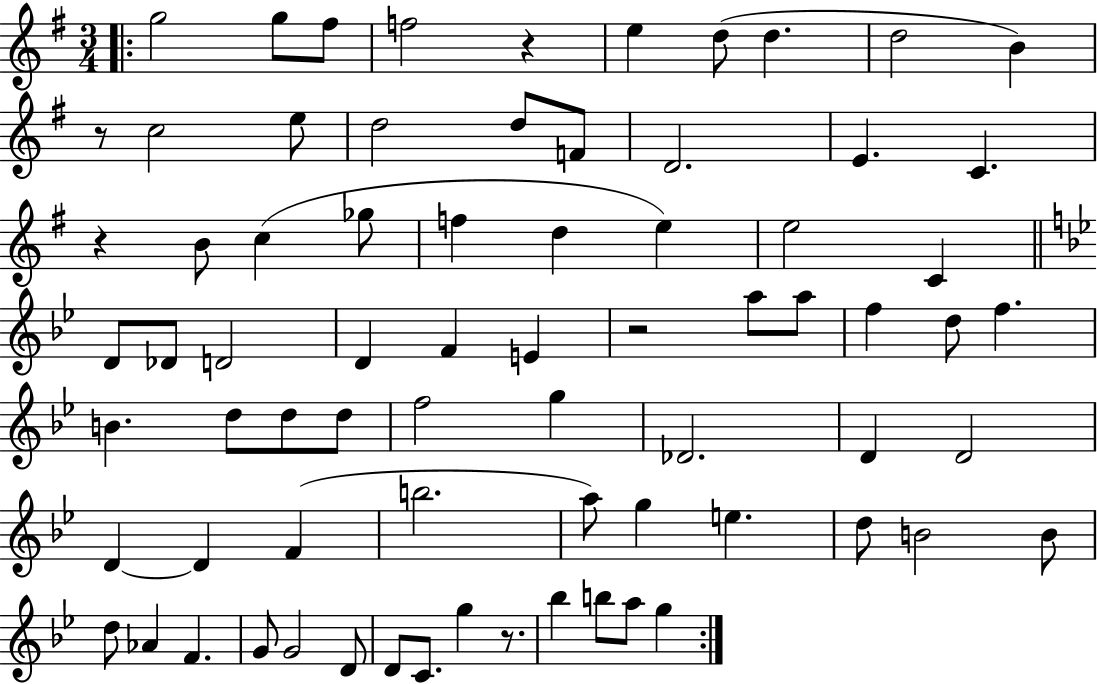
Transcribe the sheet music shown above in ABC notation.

X:1
T:
M:3/4
L:1/8
K:G
|: g4 g f | =f4 z2 | e2 (d d3 | d4 B2) |
z c4 e | d4 d =F | D6 | E3 C3 |
z2 B (c2 _g | =f2 d2 e2) | e4 C2 ||
K:Gm
D _D =D4 | D2 F2 =E2 | z4 a a | f2 d f3 |
=B3 d d d | f4 g2 | _D6 | D2 D4 |
D2- D2 (F2 | =b6 | a) g2 =e3 | d =B4 =B |
d _A2 F3 | G G4 D | D C3/2 g2 z3/2 | b2 =b a g2 :|